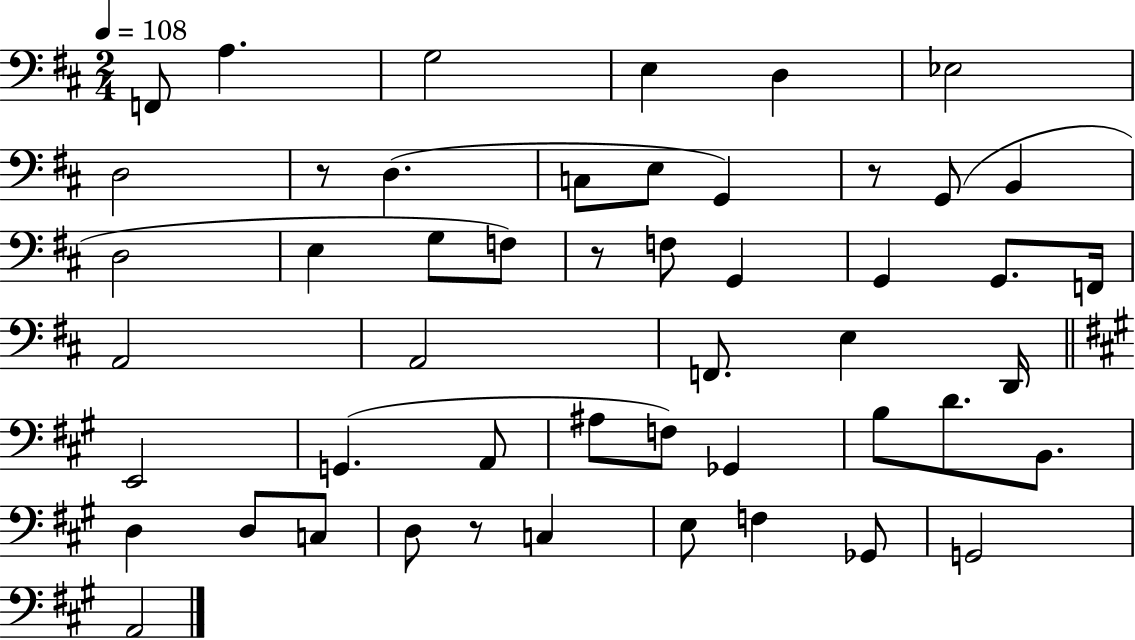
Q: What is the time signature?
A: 2/4